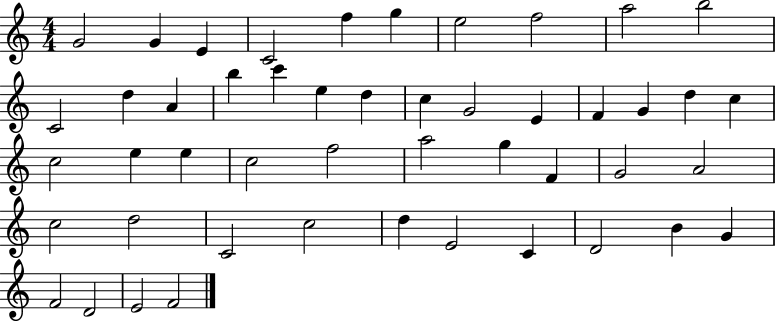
{
  \clef treble
  \numericTimeSignature
  \time 4/4
  \key c \major
  g'2 g'4 e'4 | c'2 f''4 g''4 | e''2 f''2 | a''2 b''2 | \break c'2 d''4 a'4 | b''4 c'''4 e''4 d''4 | c''4 g'2 e'4 | f'4 g'4 d''4 c''4 | \break c''2 e''4 e''4 | c''2 f''2 | a''2 g''4 f'4 | g'2 a'2 | \break c''2 d''2 | c'2 c''2 | d''4 e'2 c'4 | d'2 b'4 g'4 | \break f'2 d'2 | e'2 f'2 | \bar "|."
}